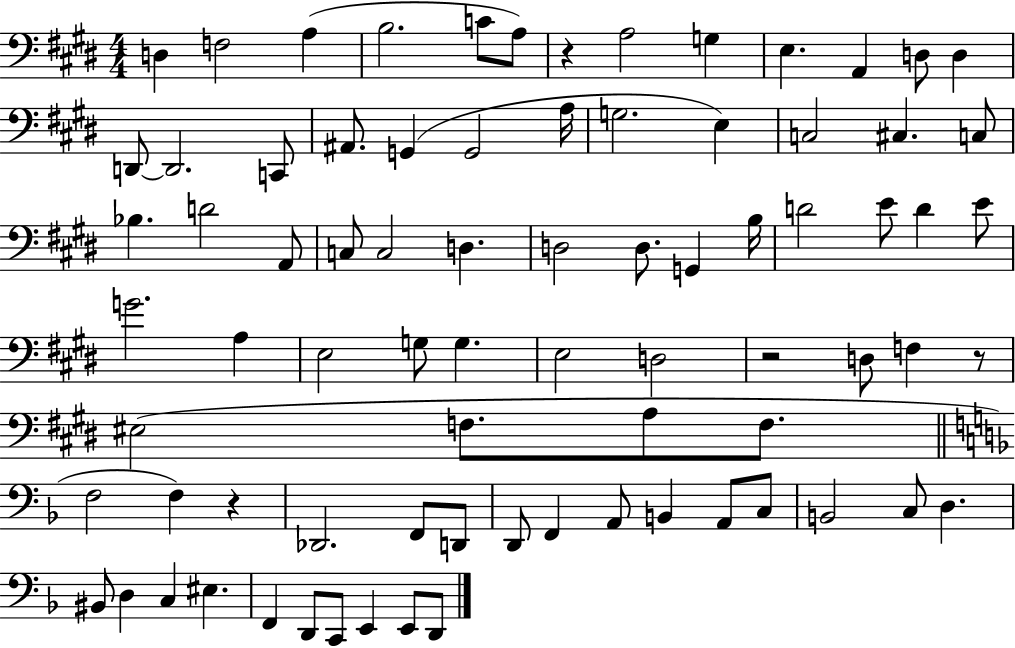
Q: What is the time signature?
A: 4/4